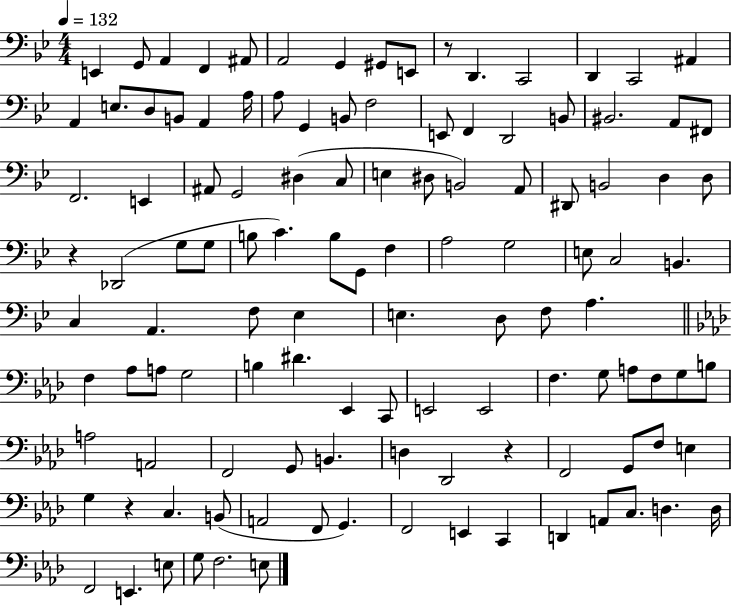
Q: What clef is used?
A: bass